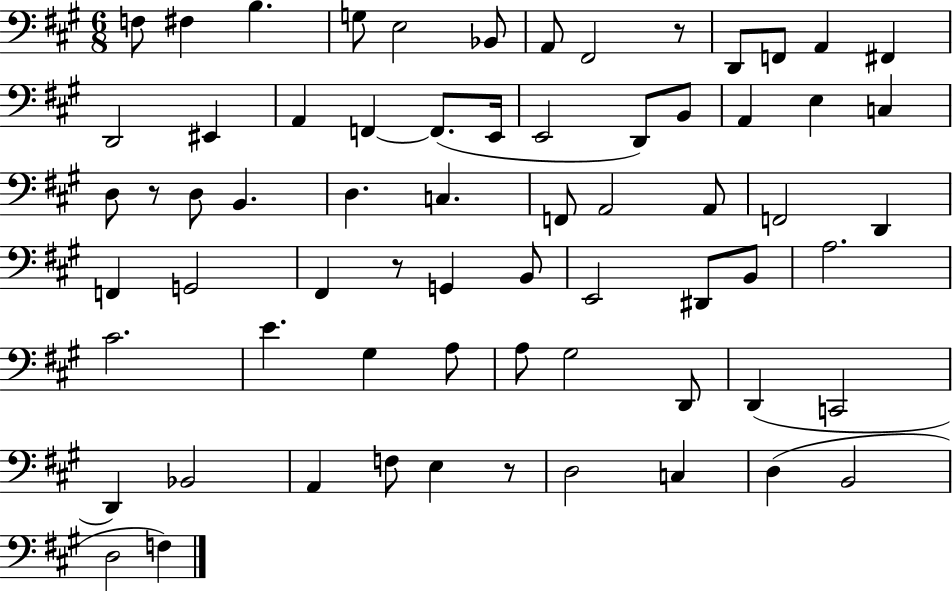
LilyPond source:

{
  \clef bass
  \numericTimeSignature
  \time 6/8
  \key a \major
  f8 fis4 b4. | g8 e2 bes,8 | a,8 fis,2 r8 | d,8 f,8 a,4 fis,4 | \break d,2 eis,4 | a,4 f,4~ f,8.( e,16 | e,2 d,8) b,8 | a,4 e4 c4 | \break d8 r8 d8 b,4. | d4. c4. | f,8 a,2 a,8 | f,2 d,4 | \break f,4 g,2 | fis,4 r8 g,4 b,8 | e,2 dis,8 b,8 | a2. | \break cis'2. | e'4. gis4 a8 | a8 gis2 d,8 | d,4( c,2 | \break d,4) bes,2 | a,4 f8 e4 r8 | d2 c4 | d4( b,2 | \break d2 f4) | \bar "|."
}